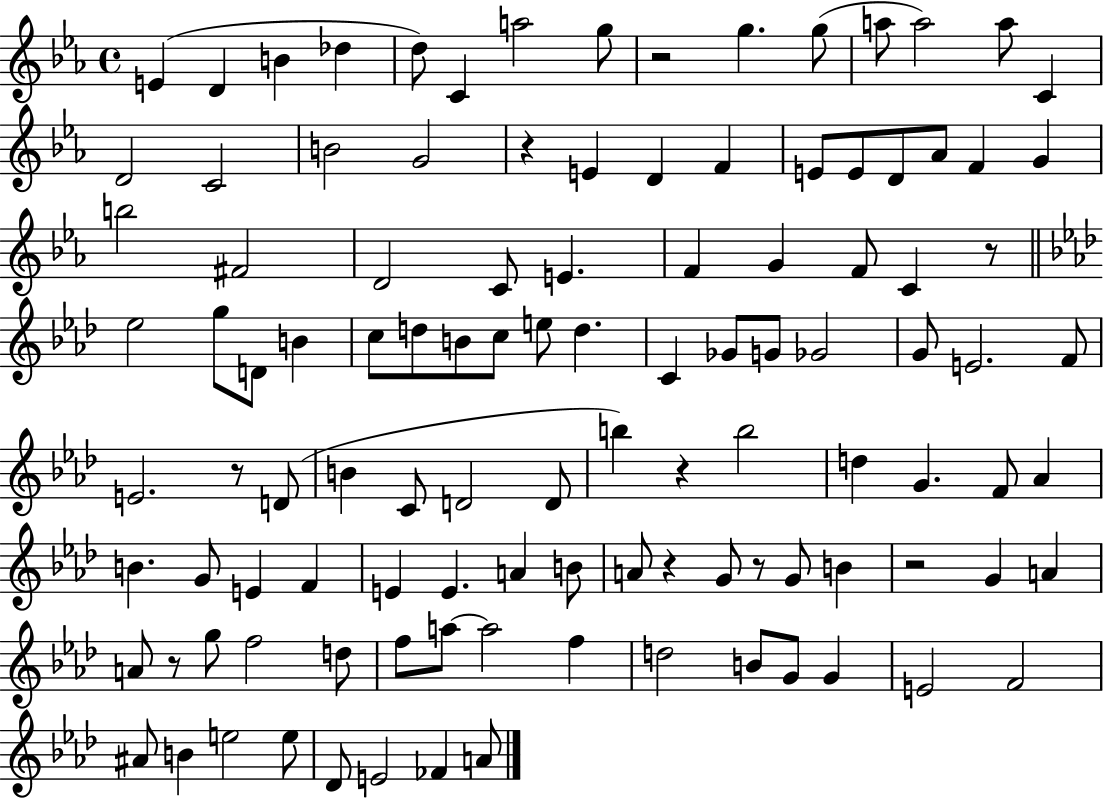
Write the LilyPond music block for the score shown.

{
  \clef treble
  \time 4/4
  \defaultTimeSignature
  \key ees \major
  e'4( d'4 b'4 des''4 | d''8) c'4 a''2 g''8 | r2 g''4. g''8( | a''8 a''2) a''8 c'4 | \break d'2 c'2 | b'2 g'2 | r4 e'4 d'4 f'4 | e'8 e'8 d'8 aes'8 f'4 g'4 | \break b''2 fis'2 | d'2 c'8 e'4. | f'4 g'4 f'8 c'4 r8 | \bar "||" \break \key aes \major ees''2 g''8 d'8 b'4 | c''8 d''8 b'8 c''8 e''8 d''4. | c'4 ges'8 g'8 ges'2 | g'8 e'2. f'8 | \break e'2. r8 d'8( | b'4 c'8 d'2 d'8 | b''4) r4 b''2 | d''4 g'4. f'8 aes'4 | \break b'4. g'8 e'4 f'4 | e'4 e'4. a'4 b'8 | a'8 r4 g'8 r8 g'8 b'4 | r2 g'4 a'4 | \break a'8 r8 g''8 f''2 d''8 | f''8 a''8~ a''2 f''4 | d''2 b'8 g'8 g'4 | e'2 f'2 | \break ais'8 b'4 e''2 e''8 | des'8 e'2 fes'4 a'8 | \bar "|."
}